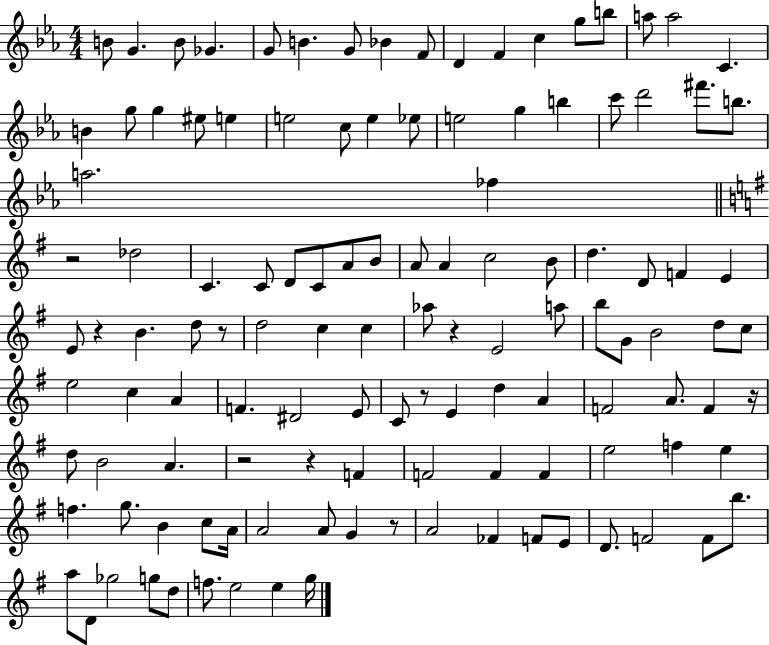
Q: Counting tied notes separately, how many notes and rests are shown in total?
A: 121